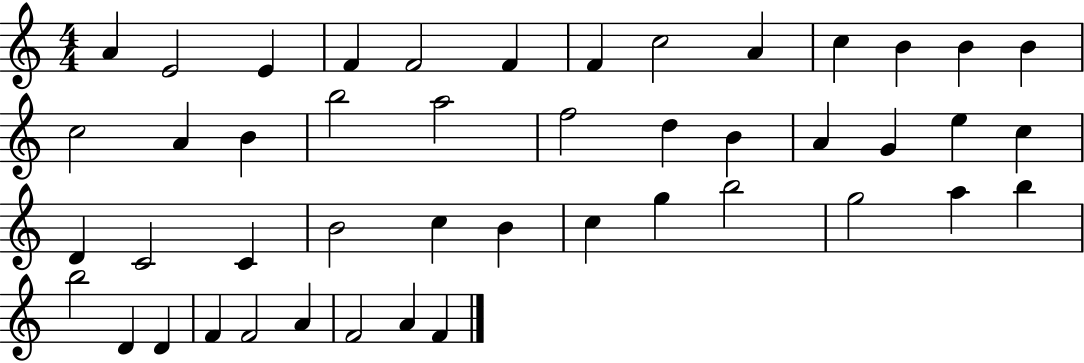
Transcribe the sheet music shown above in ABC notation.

X:1
T:
M:4/4
L:1/8
K:C
A2 E4 E2 | F2 F4 F2 | F2 c4 A2 | c2 B2 B2 B2 |
c4 A2 B2 | b4 a4 | f4 d2 B2 | A2 G2 e2 c2 |
D2 C4 C2 | B4 c2 B2 | c2 g2 b4 | g4 a2 b2 |
b4 D2 D2 | F2 F4 A2 | F4 A2 F2 |]